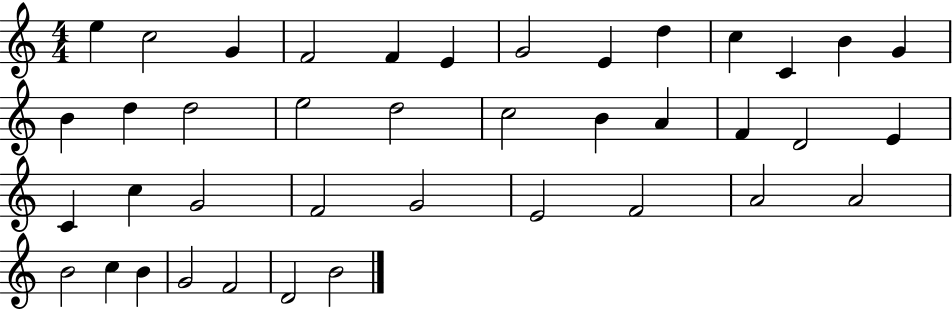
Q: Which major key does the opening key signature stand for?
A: C major